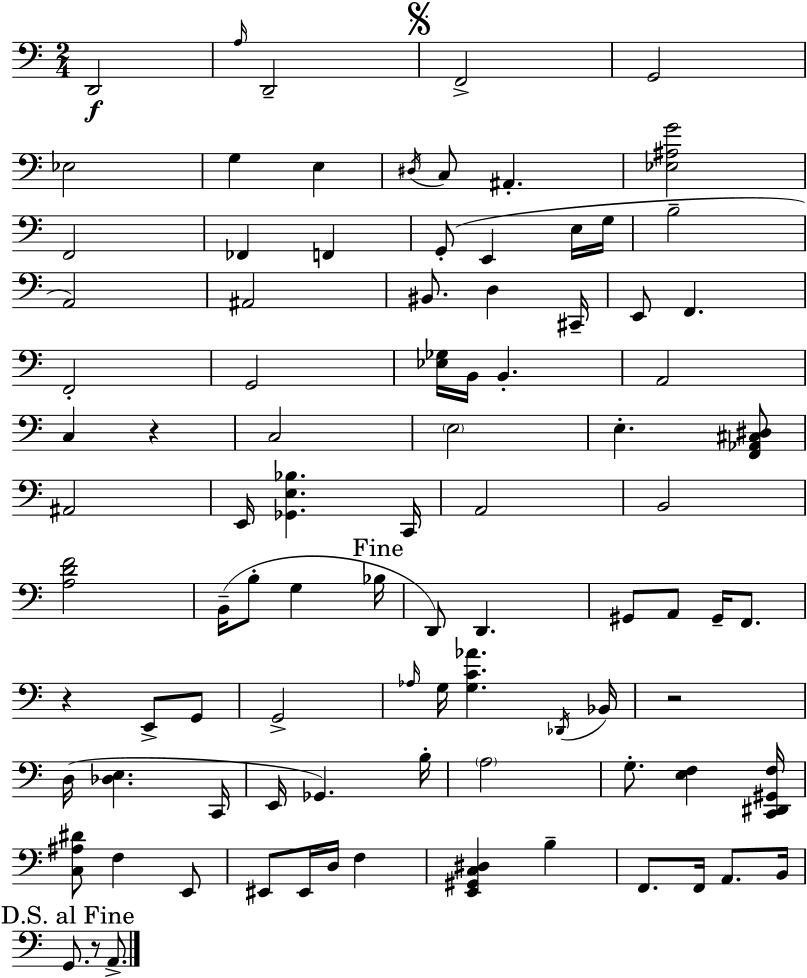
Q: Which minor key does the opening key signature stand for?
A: A minor